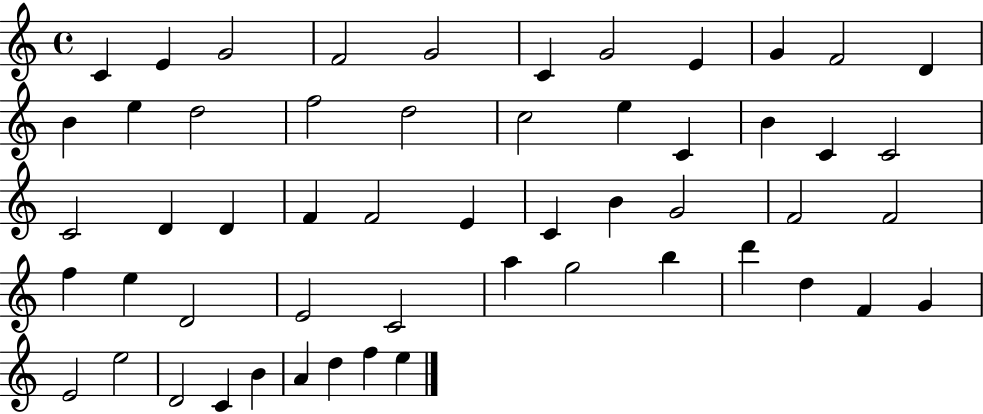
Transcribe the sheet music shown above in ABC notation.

X:1
T:
M:C
L:1/8
K:C
C2 E2 G4 | F4 G4 | C2 G4 E2 | G2 F4 D2 |
B2 e2 d4 | f4 d4 | c4 e2 C2 | B2 C2 C4 |
C4 D2 D2 | F2 F4 E2 | C2 B2 G4 | F4 F4 |
f2 e2 D4 | E4 C4 | a2 g4 b2 | d'2 d2 F2 G2 |
E4 e4 | D4 C2 B2 | A2 d2 f2 e2 |]